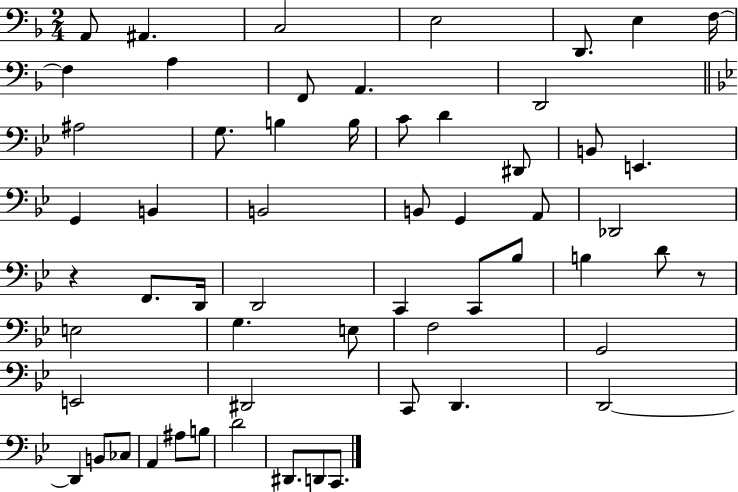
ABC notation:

X:1
T:
M:2/4
L:1/8
K:F clef=bass
A,, ^A,,3 | C,4 | E,4 | D,,3/2 E,2 F,/2- |
F,2 A,2 | F,, A,,3 | D,,4 ||
K:Bb clef=bass
^A,4 | G,3/2 =B,2 =B,/2 | C D2 ^D,, | =B,, =E,,3 |
G,,2 =B,,2 | =B,,4 | =B,, G,,2 A,, | _D,,4 |
z2 F,,3/2 D,,/2 | D,,4 | C,,2 C,, B, | =B,2 D z |
=E,4 | G,3 =E, | F,4 | G,,4 |
=E,,4 | ^D,,4 | C,, D,,3 | D,,4- |
D,,2 =B,, _C, | A,,2 ^A, =B, | D4 | ^D,,3/2 =D,, C,,3/2 |]